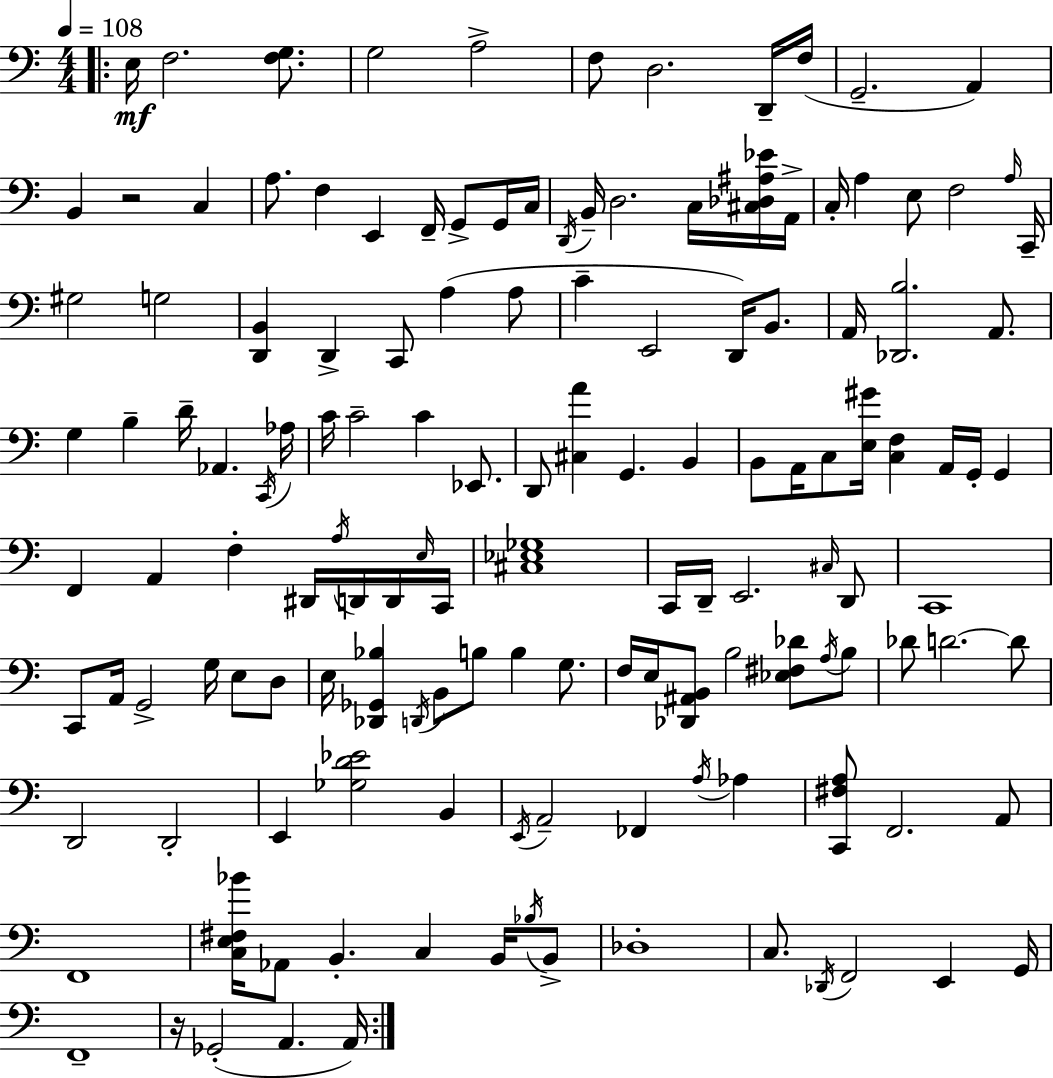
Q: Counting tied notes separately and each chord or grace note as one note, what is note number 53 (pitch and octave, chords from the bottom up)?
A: C4